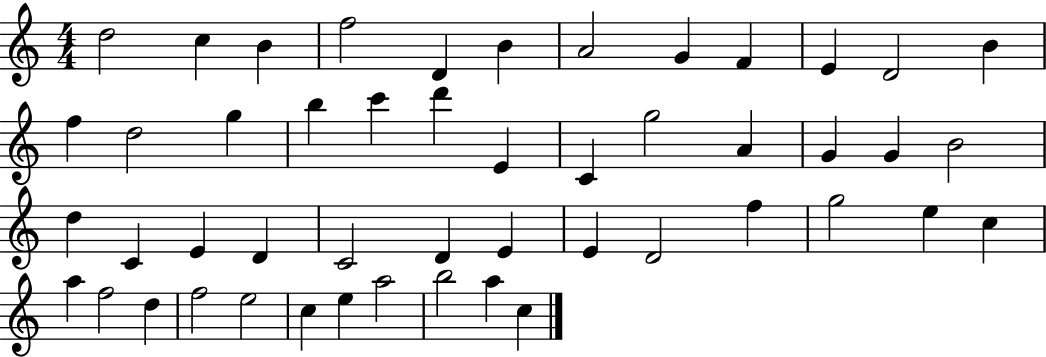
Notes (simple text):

D5/h C5/q B4/q F5/h D4/q B4/q A4/h G4/q F4/q E4/q D4/h B4/q F5/q D5/h G5/q B5/q C6/q D6/q E4/q C4/q G5/h A4/q G4/q G4/q B4/h D5/q C4/q E4/q D4/q C4/h D4/q E4/q E4/q D4/h F5/q G5/h E5/q C5/q A5/q F5/h D5/q F5/h E5/h C5/q E5/q A5/h B5/h A5/q C5/q